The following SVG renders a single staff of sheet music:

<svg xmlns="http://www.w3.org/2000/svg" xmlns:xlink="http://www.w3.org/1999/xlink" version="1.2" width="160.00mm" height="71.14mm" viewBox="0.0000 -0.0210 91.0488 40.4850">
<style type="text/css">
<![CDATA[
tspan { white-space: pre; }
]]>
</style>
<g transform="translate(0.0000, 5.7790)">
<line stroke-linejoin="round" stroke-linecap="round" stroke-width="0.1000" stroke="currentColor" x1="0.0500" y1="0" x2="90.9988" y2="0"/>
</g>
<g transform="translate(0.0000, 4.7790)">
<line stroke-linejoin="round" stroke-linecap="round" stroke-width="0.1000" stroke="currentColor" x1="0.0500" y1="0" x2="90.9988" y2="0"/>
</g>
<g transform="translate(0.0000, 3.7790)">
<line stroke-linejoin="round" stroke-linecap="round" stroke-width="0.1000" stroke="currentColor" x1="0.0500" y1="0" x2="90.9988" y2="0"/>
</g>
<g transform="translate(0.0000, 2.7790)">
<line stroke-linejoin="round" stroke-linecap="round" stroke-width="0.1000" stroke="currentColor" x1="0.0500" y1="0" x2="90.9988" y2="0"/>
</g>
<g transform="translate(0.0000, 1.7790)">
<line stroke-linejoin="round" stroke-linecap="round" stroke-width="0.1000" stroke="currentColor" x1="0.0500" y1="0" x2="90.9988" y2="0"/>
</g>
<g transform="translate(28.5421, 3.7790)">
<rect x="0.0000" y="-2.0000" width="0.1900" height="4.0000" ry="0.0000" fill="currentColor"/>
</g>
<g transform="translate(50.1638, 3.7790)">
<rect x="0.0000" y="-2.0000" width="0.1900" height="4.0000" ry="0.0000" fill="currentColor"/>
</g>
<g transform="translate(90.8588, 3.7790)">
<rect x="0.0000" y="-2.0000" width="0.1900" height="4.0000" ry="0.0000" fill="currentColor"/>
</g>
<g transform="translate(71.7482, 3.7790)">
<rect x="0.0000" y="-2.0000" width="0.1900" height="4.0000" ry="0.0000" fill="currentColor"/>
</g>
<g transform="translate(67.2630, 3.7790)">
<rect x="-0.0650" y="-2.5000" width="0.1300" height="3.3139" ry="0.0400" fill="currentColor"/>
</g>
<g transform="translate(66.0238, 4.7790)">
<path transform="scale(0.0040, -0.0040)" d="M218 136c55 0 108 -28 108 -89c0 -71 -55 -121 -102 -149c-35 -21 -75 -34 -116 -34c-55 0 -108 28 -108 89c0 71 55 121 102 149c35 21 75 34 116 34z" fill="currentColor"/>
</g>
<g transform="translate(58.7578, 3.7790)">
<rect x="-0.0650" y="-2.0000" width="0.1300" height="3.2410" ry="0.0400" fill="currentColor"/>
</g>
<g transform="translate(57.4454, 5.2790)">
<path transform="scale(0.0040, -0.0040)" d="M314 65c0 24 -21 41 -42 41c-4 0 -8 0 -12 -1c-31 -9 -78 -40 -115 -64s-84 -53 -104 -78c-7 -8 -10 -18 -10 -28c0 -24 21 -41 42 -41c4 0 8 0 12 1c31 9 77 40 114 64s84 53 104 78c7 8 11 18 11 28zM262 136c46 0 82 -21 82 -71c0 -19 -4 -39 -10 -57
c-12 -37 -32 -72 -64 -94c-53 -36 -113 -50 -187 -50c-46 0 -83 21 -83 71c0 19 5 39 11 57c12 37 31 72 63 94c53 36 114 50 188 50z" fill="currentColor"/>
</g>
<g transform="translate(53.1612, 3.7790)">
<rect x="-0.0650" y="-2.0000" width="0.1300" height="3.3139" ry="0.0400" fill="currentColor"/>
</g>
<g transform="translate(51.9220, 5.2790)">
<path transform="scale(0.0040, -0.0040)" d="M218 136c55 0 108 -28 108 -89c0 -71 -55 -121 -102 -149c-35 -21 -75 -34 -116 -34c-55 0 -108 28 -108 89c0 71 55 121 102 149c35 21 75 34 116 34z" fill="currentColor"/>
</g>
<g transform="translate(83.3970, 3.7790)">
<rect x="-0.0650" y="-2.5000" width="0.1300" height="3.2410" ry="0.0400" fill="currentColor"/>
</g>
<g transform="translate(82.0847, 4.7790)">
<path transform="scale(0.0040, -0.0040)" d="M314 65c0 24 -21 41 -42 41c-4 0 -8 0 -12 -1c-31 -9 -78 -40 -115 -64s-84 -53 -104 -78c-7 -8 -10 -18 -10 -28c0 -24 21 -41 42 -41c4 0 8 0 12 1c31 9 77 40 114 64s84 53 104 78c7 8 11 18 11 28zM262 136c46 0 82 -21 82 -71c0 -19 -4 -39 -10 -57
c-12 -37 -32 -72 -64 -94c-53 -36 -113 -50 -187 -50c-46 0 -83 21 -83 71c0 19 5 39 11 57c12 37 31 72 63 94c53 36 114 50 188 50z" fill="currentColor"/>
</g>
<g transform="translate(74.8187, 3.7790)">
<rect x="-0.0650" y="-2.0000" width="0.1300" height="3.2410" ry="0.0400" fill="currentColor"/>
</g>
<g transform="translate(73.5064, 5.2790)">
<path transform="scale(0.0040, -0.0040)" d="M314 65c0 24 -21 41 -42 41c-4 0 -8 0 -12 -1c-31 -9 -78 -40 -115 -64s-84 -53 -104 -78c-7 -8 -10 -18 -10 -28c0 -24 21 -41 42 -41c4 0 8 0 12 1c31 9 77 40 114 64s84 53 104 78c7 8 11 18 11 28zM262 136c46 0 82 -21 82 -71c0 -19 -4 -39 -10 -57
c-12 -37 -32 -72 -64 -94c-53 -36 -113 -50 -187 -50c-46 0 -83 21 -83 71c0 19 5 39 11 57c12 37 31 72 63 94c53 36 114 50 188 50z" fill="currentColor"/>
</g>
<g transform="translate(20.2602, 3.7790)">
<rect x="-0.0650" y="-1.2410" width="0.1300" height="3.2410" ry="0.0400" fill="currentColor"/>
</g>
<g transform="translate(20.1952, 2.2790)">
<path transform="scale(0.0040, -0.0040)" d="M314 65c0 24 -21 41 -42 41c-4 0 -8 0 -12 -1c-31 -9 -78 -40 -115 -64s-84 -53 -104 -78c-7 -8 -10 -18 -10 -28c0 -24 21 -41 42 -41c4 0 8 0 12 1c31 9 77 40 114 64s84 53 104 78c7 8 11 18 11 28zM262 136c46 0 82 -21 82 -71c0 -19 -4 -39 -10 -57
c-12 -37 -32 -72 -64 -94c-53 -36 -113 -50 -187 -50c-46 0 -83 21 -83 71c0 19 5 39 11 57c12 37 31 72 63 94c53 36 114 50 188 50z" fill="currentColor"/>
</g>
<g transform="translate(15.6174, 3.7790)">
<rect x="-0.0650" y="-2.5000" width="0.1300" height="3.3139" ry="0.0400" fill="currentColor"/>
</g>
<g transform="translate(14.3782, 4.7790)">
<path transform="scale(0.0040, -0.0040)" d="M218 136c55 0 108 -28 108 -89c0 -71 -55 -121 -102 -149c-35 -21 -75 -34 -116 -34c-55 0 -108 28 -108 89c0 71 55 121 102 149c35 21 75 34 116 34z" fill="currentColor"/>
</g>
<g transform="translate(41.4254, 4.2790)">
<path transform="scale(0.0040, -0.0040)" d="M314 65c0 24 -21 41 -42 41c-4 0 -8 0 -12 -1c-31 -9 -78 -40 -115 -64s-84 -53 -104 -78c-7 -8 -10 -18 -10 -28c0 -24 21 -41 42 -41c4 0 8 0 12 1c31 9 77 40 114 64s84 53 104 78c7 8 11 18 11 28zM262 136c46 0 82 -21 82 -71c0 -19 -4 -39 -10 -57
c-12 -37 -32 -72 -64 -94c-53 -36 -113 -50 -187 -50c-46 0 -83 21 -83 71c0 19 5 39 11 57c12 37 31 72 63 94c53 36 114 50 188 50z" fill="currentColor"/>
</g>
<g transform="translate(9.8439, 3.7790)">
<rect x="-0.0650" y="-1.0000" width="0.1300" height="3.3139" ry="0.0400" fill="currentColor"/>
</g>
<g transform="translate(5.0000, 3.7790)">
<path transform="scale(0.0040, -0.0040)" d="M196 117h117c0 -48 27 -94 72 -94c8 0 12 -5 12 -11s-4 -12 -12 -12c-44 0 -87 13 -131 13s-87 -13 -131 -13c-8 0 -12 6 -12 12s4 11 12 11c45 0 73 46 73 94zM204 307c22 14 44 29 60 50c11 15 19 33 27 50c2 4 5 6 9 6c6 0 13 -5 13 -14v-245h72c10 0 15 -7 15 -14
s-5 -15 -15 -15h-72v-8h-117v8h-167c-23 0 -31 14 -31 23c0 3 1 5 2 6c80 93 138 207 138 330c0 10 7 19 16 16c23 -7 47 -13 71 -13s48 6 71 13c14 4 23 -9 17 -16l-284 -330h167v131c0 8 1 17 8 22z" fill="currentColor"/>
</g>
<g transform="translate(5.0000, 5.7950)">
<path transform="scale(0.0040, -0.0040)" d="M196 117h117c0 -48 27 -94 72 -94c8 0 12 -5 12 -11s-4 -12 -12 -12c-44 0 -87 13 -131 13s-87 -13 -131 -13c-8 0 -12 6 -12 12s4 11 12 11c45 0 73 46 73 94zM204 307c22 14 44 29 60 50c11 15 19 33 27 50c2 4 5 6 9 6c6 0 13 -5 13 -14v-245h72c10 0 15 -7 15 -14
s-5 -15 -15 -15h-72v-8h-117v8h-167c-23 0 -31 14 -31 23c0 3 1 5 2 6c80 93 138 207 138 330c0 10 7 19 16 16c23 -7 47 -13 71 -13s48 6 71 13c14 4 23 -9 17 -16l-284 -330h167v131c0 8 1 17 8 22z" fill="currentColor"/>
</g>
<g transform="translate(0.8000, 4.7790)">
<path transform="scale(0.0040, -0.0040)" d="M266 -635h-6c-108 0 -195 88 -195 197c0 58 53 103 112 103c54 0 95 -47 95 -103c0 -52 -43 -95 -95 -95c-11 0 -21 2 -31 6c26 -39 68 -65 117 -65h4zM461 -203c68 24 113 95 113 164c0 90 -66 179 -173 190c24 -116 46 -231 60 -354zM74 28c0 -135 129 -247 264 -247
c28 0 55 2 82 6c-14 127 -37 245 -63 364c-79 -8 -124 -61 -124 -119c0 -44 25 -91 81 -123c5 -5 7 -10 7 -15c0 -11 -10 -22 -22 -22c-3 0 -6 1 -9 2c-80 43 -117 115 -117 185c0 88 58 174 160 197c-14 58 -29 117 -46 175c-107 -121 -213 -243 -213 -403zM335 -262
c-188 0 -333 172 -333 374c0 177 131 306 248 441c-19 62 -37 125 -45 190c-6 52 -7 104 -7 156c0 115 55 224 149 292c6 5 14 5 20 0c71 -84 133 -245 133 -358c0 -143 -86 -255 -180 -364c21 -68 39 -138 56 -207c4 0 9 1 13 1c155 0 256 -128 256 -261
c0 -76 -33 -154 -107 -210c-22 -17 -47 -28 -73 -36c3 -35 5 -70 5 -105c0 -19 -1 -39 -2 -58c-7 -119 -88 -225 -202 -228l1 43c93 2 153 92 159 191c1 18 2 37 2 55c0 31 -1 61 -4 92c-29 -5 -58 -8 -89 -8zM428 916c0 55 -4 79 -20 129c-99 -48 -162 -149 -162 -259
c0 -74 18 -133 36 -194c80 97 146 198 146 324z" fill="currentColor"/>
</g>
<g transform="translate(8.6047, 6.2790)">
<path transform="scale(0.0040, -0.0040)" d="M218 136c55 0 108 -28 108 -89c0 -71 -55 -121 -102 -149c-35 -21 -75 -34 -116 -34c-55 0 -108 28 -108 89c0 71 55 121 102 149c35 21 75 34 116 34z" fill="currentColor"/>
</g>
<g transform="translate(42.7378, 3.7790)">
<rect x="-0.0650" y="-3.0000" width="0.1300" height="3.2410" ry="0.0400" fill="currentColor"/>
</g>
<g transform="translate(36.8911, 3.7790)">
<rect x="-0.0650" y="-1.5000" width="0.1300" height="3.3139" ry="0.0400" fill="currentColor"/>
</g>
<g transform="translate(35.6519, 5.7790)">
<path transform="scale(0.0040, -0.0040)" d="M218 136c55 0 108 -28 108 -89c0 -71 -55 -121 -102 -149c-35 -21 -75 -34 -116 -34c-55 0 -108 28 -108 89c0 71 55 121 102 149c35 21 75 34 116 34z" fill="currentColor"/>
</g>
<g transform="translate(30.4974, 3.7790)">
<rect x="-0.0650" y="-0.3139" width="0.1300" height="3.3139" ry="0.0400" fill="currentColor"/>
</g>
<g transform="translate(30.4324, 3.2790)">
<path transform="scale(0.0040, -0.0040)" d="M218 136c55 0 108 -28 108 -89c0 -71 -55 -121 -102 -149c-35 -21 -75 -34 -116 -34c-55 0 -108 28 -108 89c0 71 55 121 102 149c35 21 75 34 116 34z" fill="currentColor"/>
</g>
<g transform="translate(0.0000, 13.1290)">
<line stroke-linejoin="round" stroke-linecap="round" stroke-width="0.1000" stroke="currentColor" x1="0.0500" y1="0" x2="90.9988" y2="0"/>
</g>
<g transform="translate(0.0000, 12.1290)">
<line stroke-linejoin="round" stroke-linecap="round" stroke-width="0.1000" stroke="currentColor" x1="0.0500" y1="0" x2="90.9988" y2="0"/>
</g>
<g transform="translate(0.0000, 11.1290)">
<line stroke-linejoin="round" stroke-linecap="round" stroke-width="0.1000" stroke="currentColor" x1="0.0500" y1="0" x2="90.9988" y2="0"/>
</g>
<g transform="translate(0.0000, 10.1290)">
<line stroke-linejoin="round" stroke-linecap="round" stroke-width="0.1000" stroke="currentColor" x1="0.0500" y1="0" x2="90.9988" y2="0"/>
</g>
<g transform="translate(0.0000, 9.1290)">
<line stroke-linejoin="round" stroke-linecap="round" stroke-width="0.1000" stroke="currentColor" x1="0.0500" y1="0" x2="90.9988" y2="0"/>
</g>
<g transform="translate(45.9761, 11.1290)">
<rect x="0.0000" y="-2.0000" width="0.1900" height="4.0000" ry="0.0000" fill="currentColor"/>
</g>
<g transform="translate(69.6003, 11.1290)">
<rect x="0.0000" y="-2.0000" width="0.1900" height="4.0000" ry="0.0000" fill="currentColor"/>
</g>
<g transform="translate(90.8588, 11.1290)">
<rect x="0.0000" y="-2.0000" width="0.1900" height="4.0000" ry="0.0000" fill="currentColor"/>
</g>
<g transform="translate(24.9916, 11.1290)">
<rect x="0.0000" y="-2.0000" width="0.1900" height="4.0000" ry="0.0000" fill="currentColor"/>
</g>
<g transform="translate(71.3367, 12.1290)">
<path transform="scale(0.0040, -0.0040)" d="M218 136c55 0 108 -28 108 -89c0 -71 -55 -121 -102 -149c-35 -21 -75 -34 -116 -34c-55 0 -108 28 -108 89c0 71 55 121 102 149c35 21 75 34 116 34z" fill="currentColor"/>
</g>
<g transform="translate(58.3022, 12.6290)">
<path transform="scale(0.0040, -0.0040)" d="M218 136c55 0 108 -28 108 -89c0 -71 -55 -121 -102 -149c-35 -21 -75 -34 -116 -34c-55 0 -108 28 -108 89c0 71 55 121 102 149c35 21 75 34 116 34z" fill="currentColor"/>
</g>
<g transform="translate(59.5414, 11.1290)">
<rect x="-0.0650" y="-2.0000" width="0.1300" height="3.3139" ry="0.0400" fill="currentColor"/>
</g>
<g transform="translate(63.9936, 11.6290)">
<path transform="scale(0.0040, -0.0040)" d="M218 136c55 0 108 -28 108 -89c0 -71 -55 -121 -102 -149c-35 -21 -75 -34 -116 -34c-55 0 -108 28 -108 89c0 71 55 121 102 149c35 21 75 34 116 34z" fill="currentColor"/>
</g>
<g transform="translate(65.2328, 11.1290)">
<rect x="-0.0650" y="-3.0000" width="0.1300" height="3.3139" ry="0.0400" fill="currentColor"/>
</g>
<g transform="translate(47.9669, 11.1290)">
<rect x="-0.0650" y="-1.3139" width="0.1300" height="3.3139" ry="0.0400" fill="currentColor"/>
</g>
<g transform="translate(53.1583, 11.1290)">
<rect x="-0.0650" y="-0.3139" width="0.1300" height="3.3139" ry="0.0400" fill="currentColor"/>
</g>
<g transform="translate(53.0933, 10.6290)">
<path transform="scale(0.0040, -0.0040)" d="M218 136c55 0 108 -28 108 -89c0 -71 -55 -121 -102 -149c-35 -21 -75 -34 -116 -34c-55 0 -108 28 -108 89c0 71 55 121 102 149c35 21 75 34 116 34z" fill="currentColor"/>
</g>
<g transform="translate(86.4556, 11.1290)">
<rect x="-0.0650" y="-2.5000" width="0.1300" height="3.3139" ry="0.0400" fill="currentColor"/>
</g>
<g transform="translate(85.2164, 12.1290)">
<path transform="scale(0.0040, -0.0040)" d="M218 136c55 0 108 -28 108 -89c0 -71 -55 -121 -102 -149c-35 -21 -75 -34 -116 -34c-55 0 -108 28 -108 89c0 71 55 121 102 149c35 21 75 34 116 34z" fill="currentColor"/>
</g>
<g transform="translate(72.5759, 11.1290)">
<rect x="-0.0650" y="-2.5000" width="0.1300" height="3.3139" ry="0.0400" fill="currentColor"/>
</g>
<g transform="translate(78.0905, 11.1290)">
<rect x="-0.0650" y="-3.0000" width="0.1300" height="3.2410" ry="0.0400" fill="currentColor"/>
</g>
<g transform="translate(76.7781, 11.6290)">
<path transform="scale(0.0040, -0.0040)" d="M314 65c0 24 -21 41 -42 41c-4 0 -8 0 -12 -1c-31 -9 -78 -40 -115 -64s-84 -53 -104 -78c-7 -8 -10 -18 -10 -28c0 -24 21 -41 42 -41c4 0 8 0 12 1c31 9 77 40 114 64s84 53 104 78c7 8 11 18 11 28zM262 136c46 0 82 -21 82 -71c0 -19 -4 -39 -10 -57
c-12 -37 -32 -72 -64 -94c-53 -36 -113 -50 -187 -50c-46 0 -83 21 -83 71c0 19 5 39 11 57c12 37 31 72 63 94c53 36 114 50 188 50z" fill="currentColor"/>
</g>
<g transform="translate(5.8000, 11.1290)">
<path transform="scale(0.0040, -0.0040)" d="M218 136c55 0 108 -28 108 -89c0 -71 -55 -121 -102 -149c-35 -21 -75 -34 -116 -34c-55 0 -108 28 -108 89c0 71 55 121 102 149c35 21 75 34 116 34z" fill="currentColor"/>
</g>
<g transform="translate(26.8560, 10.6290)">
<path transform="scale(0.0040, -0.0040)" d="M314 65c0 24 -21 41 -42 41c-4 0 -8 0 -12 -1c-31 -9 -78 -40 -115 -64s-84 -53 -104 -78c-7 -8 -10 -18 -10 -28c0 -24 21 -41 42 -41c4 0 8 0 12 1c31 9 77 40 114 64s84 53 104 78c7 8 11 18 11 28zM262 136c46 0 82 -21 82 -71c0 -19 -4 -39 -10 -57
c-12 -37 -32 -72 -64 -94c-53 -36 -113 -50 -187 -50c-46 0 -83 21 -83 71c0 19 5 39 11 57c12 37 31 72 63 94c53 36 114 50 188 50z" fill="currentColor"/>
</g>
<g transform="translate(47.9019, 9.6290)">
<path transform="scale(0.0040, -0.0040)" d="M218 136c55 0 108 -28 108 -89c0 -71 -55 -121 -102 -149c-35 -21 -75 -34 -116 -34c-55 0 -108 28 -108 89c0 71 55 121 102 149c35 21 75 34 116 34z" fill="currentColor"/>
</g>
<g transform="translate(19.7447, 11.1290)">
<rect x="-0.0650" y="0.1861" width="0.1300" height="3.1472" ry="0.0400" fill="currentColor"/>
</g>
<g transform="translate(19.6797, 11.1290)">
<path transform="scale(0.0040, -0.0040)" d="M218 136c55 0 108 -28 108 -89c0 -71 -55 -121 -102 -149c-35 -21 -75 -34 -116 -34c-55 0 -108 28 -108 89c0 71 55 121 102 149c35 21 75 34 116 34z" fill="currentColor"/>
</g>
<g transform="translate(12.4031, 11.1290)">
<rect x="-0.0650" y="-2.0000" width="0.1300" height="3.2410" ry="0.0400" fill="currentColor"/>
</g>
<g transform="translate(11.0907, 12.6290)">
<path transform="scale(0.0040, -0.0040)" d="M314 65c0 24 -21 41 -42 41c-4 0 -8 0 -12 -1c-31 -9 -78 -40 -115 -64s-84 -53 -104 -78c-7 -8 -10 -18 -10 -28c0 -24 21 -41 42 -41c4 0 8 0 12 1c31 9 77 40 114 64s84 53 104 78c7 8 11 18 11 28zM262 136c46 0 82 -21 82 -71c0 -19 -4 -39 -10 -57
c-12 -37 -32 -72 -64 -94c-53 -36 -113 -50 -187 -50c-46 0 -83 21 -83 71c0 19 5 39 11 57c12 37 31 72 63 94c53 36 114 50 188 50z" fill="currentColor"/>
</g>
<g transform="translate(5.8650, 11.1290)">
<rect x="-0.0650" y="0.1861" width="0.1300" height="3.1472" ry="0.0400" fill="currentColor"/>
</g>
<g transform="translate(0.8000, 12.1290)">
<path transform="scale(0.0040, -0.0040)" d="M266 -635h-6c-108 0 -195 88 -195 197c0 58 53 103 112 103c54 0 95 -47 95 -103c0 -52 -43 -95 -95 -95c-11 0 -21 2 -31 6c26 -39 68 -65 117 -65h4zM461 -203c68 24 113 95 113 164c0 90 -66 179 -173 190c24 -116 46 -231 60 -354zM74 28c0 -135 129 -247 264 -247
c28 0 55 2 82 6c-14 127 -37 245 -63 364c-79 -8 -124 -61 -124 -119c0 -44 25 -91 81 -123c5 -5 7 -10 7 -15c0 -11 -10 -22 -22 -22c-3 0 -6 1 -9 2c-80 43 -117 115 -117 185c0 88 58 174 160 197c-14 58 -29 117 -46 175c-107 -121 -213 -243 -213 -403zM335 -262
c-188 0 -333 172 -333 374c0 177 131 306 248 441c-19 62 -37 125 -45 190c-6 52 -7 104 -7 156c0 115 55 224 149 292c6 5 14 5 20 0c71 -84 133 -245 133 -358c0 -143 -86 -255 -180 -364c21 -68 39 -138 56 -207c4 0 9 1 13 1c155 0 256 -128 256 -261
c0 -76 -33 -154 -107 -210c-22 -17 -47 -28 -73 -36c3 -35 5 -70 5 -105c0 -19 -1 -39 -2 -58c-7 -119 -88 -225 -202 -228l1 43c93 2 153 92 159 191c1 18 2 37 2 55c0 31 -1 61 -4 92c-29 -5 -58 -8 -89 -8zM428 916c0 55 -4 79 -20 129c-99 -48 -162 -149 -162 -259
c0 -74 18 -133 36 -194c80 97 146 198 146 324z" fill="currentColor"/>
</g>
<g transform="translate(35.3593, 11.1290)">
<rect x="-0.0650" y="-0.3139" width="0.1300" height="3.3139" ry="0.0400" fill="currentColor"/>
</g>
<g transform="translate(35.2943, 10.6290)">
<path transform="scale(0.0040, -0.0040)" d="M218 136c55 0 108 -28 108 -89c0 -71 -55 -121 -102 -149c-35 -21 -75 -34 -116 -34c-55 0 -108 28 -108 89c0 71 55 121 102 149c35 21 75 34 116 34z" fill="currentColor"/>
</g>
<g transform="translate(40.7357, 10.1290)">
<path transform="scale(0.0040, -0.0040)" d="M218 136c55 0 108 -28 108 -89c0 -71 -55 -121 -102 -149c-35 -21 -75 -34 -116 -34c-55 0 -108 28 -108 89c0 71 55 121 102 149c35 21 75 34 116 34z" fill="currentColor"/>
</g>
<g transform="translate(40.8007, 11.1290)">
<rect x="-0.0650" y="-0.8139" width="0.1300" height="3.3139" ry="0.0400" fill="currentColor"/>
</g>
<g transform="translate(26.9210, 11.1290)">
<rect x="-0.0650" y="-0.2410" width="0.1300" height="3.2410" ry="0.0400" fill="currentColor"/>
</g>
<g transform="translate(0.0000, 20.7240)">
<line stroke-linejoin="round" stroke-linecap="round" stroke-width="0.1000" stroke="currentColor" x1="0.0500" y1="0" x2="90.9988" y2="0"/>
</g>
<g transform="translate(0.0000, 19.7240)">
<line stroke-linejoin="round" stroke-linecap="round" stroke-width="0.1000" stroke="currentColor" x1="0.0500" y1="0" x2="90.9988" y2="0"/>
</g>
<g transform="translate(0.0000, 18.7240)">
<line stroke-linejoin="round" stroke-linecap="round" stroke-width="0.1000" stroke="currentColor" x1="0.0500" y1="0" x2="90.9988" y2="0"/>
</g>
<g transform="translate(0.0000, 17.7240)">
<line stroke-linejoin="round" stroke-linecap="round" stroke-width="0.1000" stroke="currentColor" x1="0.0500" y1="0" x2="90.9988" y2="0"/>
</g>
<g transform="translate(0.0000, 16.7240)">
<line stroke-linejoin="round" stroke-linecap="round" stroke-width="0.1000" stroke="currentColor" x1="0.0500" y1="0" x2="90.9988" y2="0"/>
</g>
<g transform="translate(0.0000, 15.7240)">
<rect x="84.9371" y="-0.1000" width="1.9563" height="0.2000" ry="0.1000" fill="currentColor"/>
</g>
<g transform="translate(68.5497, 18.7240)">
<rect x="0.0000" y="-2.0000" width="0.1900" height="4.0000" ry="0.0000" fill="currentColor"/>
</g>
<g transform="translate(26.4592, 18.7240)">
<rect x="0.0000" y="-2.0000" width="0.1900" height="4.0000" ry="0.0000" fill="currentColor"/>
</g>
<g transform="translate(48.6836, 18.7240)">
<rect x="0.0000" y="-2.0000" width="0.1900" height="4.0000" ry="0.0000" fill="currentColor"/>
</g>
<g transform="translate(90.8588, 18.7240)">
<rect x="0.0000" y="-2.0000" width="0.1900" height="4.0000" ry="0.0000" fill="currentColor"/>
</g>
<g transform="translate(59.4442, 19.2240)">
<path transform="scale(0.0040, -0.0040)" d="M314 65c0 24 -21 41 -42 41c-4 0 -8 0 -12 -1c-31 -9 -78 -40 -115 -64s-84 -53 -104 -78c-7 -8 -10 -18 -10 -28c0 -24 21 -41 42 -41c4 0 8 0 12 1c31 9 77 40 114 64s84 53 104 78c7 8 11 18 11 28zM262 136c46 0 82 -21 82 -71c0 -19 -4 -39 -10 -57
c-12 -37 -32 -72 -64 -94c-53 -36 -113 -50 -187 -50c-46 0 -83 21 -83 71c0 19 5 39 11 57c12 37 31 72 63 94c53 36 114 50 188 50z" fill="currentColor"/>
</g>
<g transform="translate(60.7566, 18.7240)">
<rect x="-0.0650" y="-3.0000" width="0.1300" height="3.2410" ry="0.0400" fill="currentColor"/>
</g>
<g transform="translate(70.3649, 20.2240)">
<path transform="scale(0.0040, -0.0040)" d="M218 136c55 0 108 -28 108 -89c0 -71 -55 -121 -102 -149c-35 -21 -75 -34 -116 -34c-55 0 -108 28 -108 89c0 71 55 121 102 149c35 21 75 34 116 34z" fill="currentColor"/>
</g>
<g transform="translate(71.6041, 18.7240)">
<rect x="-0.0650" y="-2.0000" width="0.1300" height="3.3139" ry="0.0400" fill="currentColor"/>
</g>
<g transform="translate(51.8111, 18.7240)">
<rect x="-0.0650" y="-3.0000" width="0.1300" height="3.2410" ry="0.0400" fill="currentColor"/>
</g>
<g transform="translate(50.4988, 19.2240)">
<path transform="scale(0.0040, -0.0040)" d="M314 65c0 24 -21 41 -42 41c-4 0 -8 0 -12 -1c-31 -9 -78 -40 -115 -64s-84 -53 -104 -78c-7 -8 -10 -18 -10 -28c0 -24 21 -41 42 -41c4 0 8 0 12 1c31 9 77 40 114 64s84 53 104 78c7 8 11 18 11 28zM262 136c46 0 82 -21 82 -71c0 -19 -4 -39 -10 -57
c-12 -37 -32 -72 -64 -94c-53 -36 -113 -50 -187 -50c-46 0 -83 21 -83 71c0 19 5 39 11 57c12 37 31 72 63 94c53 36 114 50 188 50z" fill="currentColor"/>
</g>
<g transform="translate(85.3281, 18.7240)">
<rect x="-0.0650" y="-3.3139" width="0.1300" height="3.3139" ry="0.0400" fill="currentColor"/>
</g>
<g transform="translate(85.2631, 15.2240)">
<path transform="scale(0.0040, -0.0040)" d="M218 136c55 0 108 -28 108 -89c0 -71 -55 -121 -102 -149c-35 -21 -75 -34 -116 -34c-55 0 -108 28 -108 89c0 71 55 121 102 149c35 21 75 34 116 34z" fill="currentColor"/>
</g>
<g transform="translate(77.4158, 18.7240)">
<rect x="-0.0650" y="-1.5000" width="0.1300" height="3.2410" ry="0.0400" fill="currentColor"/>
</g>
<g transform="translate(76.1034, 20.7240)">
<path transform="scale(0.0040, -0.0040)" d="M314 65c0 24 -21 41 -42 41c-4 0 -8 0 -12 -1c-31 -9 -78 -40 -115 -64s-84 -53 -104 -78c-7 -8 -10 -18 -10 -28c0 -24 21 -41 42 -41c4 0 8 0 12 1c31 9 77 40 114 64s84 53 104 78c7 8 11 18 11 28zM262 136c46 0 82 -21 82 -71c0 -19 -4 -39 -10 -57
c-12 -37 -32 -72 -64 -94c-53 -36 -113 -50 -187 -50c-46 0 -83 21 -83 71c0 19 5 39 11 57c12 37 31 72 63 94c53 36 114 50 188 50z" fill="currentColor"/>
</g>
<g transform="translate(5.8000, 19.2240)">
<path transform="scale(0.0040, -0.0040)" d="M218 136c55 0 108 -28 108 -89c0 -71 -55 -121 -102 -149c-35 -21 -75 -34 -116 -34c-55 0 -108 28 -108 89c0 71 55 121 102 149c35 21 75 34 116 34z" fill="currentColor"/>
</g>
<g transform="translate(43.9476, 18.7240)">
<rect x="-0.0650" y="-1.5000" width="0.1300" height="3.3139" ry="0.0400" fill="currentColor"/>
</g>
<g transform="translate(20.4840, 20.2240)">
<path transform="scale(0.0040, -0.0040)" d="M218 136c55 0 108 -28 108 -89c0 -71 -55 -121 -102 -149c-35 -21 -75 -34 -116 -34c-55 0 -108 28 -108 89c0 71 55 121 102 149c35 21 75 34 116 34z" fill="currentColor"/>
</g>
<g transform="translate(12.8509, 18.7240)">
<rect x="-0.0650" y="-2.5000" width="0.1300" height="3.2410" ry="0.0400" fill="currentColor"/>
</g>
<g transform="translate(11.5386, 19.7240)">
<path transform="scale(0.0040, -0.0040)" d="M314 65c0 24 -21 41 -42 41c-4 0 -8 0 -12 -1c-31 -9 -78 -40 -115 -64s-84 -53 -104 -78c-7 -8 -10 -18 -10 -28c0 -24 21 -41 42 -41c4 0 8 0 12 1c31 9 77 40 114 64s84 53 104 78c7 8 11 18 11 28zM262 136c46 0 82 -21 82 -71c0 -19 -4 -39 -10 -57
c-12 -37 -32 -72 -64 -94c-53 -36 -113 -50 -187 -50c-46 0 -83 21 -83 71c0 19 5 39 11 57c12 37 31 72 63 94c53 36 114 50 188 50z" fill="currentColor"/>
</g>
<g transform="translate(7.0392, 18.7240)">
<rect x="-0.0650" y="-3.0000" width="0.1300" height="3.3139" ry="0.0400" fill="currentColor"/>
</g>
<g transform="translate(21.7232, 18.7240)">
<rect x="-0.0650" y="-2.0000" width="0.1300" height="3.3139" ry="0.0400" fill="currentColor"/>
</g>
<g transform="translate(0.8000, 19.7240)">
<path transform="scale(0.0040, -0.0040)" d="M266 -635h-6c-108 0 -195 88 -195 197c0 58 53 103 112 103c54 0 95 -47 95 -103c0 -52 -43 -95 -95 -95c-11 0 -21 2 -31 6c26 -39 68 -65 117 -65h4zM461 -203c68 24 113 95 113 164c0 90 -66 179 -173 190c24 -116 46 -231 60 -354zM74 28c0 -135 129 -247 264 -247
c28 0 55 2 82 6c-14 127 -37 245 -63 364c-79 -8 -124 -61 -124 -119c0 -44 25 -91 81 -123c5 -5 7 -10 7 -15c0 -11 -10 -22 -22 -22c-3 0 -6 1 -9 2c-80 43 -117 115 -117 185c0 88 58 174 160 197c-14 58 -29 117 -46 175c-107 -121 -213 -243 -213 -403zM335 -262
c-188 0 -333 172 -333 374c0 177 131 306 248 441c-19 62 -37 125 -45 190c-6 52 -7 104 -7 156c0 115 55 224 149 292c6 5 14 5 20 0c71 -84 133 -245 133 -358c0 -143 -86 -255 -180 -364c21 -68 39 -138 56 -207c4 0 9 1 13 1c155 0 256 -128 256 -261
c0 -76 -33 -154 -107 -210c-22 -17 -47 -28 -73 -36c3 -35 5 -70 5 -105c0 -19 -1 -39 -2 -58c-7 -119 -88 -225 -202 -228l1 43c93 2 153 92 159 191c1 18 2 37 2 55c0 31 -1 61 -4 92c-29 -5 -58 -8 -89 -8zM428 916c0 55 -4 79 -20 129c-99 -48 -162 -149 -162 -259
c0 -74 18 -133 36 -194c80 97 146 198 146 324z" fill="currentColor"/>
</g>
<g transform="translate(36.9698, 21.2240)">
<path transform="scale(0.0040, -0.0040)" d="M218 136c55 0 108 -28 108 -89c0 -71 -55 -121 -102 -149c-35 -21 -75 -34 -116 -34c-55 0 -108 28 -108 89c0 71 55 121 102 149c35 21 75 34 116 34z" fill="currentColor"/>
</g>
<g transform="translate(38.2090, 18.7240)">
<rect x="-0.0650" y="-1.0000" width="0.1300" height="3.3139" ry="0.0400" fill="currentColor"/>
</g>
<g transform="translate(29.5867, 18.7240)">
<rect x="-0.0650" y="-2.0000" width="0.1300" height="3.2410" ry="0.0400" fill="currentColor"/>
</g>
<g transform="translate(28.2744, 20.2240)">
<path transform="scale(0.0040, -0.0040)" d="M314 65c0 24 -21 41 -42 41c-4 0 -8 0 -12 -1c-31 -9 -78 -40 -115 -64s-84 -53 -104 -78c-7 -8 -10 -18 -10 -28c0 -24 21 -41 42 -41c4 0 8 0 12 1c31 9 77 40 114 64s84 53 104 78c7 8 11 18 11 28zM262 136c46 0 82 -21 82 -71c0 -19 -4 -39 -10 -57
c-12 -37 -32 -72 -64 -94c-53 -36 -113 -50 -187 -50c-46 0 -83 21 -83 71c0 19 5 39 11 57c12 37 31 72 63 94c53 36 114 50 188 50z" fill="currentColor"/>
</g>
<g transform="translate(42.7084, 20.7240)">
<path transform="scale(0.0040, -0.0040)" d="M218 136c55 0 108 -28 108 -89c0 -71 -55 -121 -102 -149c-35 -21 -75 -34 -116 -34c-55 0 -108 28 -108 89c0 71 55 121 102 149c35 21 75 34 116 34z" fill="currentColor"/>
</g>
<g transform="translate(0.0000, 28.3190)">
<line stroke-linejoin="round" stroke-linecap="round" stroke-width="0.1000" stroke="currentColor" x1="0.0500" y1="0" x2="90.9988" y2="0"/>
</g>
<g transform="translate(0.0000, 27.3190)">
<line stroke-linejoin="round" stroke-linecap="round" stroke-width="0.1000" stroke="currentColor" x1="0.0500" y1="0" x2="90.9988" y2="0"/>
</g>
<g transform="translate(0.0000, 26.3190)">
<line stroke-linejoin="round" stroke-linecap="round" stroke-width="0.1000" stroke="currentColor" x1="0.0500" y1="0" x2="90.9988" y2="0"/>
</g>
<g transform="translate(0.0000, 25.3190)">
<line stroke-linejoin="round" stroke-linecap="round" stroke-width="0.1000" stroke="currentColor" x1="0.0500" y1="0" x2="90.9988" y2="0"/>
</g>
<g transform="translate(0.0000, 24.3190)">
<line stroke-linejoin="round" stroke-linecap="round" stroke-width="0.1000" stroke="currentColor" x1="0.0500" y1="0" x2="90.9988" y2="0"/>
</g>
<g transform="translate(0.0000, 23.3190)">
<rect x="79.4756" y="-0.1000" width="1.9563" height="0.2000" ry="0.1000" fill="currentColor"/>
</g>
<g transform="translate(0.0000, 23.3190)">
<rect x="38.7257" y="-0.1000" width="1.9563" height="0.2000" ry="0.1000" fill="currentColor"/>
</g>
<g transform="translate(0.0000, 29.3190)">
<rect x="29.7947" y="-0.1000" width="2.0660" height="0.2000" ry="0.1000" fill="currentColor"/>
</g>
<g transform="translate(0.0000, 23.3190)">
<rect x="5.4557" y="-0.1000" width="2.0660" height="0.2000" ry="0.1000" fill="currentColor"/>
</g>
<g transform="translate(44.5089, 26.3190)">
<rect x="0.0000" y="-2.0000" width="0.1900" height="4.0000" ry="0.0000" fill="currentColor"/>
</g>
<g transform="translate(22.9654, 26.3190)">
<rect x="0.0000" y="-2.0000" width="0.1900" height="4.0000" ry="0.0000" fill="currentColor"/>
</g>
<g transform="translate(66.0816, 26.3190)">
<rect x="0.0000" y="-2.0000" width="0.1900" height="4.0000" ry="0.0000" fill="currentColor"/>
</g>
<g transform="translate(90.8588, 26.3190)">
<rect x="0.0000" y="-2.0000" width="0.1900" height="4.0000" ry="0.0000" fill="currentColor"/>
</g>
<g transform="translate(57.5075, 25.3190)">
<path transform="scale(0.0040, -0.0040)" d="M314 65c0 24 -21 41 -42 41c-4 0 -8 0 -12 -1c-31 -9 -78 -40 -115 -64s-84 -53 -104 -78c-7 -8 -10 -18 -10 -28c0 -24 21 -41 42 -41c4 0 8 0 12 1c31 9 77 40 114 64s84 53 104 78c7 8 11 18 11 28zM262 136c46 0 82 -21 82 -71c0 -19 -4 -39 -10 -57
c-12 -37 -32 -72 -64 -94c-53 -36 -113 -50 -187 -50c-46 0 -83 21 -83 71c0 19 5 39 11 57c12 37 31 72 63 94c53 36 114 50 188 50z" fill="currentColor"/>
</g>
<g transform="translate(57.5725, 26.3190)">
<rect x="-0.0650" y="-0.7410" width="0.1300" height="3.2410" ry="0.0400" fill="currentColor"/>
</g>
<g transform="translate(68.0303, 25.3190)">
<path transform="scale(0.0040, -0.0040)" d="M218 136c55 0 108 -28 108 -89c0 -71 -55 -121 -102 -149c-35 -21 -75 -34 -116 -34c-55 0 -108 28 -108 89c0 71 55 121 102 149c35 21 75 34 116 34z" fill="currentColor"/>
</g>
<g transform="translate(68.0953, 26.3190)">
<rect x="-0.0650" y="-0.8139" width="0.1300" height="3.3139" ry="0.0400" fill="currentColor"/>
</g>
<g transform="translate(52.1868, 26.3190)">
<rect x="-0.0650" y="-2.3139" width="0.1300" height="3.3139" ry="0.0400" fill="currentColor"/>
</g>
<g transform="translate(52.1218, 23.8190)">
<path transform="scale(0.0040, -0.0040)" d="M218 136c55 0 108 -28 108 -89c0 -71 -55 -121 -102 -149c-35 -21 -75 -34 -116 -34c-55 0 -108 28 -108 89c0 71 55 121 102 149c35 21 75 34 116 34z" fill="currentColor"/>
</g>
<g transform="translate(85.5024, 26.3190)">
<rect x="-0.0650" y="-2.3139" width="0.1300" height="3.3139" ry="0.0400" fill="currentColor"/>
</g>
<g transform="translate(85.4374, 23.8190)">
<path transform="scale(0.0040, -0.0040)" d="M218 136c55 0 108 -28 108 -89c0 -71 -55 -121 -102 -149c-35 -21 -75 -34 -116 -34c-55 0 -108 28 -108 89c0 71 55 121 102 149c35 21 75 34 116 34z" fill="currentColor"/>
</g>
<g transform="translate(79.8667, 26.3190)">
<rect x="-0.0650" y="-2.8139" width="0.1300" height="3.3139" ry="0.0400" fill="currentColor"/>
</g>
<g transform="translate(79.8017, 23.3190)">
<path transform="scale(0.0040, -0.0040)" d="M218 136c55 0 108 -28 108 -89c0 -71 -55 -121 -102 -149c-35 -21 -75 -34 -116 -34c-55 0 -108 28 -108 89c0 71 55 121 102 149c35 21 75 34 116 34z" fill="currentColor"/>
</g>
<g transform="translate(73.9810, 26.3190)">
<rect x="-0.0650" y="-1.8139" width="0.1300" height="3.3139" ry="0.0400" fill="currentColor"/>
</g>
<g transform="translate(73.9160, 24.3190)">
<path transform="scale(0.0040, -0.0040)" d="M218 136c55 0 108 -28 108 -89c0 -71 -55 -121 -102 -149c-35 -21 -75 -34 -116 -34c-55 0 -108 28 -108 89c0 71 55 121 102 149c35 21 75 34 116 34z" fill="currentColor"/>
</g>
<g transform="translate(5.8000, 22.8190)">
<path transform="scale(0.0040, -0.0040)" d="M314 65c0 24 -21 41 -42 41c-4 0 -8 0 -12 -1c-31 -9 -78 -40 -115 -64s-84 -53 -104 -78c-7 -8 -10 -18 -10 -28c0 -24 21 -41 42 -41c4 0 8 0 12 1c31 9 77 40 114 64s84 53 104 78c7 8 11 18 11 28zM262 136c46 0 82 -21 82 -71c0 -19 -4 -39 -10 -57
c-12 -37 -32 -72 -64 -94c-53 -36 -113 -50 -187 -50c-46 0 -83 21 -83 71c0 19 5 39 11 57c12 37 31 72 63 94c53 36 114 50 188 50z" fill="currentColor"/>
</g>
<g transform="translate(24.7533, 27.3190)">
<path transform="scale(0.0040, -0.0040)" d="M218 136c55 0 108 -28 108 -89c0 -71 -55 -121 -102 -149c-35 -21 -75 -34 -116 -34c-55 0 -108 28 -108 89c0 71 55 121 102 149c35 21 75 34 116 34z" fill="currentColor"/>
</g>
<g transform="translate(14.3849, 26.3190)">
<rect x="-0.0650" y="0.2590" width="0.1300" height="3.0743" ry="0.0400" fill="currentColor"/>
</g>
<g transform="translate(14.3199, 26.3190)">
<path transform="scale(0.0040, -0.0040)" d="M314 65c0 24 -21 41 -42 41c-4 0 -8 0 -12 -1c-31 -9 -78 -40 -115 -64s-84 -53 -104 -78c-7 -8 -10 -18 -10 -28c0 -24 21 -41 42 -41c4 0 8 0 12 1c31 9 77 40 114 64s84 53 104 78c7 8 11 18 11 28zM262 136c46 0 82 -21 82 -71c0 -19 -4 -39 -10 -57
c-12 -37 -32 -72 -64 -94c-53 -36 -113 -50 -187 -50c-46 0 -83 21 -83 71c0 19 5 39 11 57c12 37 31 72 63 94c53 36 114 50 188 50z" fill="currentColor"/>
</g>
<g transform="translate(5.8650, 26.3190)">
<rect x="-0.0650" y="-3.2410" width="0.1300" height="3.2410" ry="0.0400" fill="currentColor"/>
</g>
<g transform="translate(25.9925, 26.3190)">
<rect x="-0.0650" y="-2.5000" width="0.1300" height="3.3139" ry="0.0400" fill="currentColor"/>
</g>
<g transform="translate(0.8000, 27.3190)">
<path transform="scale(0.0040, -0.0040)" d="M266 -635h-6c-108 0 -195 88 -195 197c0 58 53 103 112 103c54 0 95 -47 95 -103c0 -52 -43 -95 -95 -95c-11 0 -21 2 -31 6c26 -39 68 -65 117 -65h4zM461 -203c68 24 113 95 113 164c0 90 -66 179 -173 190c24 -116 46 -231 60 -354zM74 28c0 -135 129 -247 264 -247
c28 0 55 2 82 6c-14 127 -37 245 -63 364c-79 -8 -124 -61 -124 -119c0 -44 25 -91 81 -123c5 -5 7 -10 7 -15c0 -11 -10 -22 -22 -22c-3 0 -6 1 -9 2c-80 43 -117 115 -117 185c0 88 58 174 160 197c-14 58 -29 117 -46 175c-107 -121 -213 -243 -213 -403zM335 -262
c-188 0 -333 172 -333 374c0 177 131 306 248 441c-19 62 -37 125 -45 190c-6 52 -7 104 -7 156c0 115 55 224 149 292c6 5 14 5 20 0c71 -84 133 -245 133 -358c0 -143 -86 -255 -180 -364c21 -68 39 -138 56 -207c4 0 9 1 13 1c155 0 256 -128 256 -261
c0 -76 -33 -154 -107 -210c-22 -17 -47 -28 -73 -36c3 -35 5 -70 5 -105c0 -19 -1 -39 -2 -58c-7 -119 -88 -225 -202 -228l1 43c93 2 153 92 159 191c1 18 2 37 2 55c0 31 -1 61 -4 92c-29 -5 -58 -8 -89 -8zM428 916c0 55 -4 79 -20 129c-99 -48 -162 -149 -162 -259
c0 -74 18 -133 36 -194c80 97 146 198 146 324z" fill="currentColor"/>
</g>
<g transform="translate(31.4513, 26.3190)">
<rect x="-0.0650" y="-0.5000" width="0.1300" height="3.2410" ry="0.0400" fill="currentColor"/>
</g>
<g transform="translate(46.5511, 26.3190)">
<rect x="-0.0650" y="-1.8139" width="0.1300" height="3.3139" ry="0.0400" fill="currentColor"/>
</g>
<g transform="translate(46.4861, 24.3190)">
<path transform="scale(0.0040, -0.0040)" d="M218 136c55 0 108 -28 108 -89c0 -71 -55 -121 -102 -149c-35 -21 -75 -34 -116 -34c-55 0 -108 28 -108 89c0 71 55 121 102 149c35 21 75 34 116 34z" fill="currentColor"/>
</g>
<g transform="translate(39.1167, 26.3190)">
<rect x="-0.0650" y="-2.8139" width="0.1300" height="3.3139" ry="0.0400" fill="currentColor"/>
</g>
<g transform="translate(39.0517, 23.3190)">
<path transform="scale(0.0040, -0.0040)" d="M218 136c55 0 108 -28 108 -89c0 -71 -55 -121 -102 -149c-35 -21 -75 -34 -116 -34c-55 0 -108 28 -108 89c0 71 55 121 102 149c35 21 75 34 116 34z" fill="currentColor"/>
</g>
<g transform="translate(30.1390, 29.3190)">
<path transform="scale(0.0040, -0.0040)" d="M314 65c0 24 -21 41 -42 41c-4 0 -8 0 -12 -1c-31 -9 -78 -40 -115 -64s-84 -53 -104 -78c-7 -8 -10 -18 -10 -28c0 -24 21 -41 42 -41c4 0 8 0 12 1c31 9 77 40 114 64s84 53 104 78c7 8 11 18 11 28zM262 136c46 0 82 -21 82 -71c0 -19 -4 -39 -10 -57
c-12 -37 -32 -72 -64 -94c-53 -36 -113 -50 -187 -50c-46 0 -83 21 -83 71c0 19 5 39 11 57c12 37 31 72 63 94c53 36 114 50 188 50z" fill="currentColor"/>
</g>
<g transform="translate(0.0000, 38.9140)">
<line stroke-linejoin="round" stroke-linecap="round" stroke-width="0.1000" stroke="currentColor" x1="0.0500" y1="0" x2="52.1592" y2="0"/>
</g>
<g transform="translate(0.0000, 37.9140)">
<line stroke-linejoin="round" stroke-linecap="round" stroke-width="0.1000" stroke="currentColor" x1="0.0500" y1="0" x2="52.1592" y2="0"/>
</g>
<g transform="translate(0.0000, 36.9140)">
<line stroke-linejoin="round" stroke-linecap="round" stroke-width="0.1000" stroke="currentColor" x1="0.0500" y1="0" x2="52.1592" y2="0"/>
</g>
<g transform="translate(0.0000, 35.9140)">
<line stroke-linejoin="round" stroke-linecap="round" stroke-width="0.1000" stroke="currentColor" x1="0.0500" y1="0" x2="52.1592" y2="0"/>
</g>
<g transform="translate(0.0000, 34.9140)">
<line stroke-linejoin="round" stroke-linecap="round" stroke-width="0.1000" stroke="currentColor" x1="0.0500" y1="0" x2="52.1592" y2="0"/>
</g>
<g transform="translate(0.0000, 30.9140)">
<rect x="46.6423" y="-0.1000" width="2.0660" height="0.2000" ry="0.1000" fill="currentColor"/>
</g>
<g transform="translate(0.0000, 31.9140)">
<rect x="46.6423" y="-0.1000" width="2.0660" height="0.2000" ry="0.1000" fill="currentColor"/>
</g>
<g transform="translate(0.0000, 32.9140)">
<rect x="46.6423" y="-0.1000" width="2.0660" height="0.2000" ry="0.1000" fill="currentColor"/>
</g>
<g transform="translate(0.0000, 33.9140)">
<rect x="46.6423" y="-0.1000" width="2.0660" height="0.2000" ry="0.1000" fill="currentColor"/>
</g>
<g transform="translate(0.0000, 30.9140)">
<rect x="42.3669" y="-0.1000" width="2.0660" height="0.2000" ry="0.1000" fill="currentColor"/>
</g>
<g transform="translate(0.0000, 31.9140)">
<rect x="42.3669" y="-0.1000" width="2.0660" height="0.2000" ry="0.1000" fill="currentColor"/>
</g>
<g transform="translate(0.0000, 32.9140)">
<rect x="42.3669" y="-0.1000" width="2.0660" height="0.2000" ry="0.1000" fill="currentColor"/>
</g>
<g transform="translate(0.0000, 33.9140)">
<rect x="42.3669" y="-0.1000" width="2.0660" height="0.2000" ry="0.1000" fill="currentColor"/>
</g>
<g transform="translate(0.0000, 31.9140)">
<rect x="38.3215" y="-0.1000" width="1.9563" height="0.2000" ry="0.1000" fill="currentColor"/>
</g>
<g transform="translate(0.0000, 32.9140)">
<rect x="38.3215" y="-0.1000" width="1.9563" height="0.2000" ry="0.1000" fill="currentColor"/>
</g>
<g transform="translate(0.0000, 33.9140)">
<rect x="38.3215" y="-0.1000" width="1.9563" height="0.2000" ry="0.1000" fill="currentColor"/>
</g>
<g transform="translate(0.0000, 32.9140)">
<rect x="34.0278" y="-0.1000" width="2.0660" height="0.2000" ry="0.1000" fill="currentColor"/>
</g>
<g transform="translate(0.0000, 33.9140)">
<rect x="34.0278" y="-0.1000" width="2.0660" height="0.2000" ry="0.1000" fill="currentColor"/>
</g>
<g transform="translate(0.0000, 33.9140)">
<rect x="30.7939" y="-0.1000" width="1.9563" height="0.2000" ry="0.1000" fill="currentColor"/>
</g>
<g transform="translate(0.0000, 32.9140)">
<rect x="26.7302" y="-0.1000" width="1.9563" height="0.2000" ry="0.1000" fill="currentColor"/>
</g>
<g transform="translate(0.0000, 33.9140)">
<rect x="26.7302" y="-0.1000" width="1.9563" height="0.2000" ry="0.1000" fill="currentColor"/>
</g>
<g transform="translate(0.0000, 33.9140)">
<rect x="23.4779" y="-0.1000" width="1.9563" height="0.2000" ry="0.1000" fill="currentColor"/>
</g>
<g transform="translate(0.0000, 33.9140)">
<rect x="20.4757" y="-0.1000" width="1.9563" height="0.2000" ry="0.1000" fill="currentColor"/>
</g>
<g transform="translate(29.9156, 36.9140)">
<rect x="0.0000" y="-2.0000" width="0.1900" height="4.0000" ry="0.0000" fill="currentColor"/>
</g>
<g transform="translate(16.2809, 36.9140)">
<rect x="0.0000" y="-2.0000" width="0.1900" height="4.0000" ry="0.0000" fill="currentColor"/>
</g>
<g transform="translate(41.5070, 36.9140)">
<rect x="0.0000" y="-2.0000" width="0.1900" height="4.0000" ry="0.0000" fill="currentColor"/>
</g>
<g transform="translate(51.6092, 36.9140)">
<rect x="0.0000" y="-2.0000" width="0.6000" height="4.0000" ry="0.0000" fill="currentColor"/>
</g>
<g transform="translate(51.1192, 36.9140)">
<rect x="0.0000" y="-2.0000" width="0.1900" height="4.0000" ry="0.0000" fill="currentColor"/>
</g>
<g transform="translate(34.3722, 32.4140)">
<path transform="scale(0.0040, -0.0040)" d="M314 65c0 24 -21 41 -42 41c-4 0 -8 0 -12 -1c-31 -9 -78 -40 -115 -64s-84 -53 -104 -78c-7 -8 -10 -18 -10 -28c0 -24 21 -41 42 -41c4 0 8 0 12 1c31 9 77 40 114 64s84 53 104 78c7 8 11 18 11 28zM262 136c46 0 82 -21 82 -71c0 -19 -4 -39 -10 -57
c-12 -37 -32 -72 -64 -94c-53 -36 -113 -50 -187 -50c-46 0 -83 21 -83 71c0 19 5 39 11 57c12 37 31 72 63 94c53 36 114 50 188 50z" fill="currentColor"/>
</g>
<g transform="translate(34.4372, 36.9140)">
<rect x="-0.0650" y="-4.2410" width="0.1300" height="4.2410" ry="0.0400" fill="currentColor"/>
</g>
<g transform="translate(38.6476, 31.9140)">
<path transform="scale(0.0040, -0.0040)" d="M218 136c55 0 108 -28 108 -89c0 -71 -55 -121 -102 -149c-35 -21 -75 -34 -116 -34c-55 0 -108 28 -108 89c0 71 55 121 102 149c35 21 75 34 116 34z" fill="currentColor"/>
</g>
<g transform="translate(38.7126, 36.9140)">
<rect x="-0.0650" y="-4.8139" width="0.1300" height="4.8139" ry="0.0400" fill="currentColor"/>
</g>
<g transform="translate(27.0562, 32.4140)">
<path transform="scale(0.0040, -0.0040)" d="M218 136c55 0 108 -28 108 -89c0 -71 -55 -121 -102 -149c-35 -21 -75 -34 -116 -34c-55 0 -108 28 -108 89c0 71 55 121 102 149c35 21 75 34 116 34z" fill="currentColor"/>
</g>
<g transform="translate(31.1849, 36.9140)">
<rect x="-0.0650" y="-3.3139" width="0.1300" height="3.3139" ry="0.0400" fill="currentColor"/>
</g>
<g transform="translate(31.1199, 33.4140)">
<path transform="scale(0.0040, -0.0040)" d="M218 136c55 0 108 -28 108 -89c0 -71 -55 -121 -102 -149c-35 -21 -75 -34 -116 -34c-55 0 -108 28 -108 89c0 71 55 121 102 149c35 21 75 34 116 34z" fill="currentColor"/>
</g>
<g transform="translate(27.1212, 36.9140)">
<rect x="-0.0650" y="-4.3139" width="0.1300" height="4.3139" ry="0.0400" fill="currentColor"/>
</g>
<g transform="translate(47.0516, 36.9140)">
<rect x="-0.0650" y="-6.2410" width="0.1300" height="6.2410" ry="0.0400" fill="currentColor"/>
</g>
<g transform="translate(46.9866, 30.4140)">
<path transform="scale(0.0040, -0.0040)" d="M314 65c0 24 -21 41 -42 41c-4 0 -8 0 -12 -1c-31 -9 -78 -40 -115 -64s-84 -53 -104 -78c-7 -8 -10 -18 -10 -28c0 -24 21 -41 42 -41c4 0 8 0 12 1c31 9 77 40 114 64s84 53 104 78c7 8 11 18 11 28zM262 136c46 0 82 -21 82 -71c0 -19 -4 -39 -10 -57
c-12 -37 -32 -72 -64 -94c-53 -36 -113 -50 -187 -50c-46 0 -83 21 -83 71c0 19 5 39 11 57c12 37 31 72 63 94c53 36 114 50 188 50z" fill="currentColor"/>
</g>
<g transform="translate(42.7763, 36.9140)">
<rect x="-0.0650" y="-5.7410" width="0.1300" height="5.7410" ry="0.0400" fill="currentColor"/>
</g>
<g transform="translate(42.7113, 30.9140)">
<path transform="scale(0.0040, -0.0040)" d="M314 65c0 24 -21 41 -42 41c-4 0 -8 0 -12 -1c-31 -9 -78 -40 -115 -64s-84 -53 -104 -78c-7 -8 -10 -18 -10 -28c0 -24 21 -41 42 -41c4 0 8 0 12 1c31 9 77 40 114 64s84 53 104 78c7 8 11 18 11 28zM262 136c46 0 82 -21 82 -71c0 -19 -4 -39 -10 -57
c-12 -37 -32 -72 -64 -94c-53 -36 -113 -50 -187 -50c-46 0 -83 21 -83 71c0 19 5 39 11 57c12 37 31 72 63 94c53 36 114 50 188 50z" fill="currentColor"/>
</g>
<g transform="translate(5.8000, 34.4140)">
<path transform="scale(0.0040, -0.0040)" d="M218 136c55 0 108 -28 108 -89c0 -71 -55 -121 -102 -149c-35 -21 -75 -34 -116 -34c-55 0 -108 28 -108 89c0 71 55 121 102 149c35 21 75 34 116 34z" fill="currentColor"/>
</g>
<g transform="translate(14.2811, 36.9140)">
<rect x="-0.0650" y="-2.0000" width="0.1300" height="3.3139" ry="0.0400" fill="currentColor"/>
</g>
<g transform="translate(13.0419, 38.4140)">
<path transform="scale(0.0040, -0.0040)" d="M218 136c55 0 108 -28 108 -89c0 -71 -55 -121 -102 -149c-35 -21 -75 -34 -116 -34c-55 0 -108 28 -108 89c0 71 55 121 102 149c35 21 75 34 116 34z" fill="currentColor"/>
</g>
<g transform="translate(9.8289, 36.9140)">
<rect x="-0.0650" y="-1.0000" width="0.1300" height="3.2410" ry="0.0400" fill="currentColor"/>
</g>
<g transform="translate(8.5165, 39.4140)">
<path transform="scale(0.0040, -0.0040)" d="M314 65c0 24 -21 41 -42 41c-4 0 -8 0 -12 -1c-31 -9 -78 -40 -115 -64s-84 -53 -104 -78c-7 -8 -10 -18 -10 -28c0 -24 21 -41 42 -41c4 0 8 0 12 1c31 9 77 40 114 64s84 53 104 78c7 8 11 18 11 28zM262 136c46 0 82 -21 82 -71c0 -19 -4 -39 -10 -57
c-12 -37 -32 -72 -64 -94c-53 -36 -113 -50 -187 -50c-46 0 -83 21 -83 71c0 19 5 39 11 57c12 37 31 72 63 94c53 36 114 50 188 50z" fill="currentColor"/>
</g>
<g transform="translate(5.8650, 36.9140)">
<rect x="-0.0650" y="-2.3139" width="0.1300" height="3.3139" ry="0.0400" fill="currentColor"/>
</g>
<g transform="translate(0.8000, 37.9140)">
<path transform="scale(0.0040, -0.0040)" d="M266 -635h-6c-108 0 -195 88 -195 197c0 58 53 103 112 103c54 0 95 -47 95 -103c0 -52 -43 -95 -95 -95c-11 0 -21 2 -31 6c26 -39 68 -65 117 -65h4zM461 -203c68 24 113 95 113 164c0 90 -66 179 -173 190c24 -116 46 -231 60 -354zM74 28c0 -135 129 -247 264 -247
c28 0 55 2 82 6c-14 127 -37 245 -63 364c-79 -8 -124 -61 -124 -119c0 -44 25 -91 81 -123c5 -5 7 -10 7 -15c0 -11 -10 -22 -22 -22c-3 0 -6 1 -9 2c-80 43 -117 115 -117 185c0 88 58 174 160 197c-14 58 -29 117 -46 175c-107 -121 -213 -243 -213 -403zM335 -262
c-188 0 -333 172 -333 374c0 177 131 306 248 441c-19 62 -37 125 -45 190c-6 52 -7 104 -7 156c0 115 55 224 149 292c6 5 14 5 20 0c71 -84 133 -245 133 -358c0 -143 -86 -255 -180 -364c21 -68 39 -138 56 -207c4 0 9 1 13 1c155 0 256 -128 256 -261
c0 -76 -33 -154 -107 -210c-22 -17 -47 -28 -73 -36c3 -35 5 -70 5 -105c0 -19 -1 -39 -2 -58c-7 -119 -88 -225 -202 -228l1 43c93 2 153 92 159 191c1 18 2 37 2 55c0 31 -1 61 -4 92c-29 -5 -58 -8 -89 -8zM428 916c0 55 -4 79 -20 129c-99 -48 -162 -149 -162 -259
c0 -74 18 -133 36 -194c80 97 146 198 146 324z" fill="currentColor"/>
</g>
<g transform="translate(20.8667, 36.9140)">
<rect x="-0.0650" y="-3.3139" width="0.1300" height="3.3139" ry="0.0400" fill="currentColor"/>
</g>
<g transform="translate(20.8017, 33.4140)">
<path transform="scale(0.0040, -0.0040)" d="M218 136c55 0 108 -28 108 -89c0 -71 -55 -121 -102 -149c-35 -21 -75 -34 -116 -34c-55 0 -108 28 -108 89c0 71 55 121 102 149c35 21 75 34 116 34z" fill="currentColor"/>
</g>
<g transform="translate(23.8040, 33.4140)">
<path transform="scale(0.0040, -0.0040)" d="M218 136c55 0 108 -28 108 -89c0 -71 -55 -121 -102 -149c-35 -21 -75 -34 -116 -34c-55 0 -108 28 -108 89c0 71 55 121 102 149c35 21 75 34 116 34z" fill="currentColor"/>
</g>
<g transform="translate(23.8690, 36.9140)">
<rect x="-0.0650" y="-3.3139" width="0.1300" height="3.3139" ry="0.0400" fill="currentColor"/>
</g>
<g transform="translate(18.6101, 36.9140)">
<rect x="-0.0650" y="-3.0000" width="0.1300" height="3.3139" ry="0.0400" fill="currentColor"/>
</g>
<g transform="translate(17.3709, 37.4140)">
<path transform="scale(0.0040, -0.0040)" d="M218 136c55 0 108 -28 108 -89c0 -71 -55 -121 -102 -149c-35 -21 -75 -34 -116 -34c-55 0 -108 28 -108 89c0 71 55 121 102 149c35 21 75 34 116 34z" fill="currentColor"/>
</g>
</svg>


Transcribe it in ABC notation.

X:1
T:
M:4/4
L:1/8
K:C
D2 G2 e4 | c2 E2 A4 | F2 F4 G2 | F4 G4 |
B2 F4 B2 | c4 c2 d2 | e2 c2 F2 A2 | G2 A4 G2 |
A2 G4 F2 | F4 D2 E2 | A4 A4 | F2 E4 b2 |
b4 B4 | G2 C4 a2 | f2 g2 d4 | d2 f2 a2 g2 |
g2 D4 F2 | A2 b2 b2 d'2 | b2 d'4 e'2 | g'4 a'4 |]